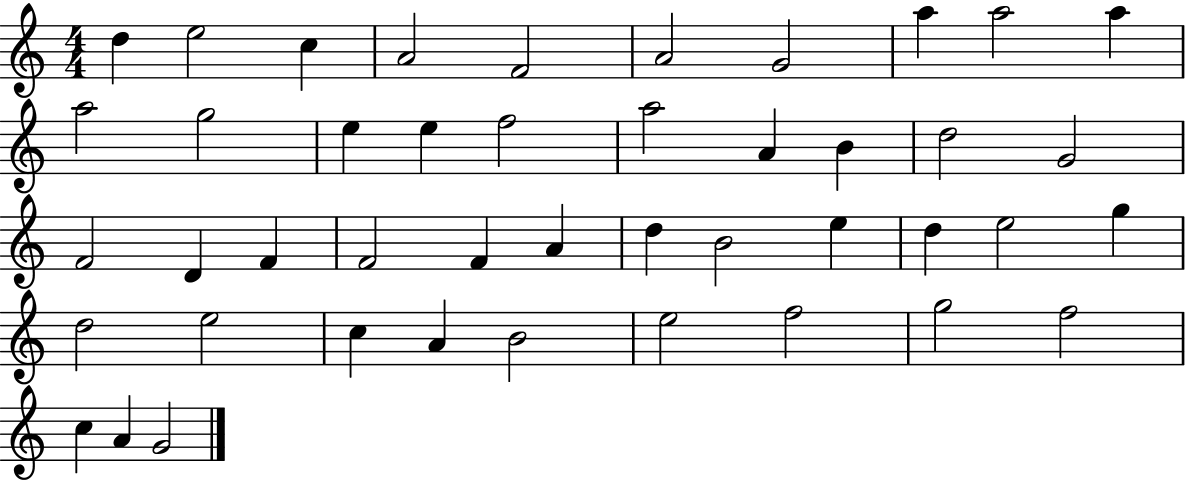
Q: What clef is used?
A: treble